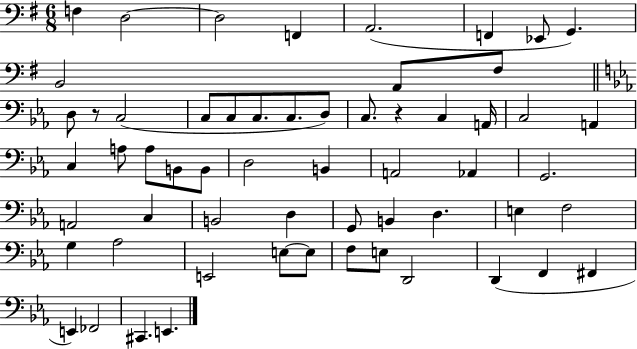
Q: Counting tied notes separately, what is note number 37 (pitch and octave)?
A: D3